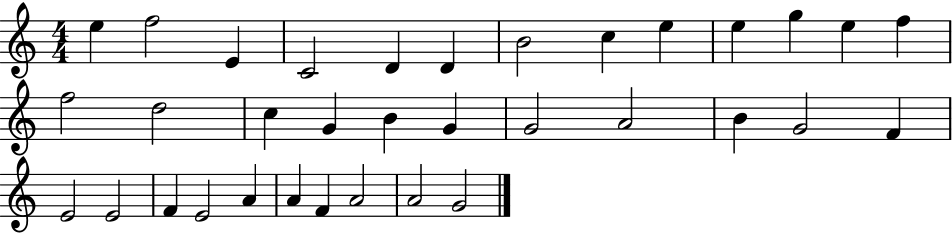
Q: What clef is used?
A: treble